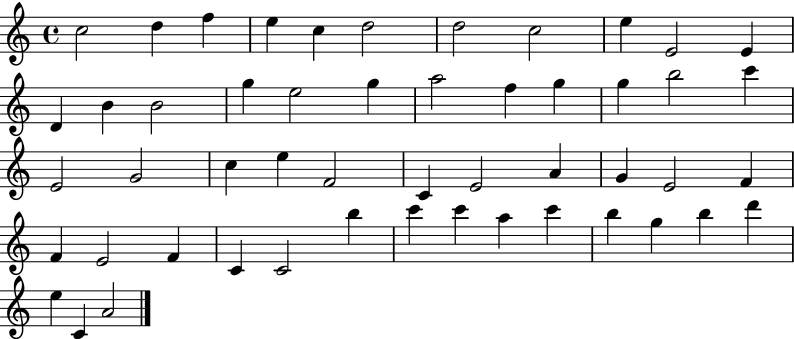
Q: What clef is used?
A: treble